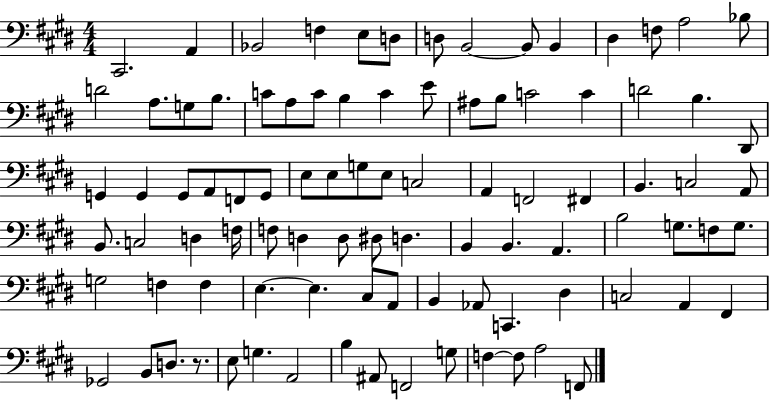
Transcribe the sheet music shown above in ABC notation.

X:1
T:
M:4/4
L:1/8
K:E clef=bass
C,,6 A,,2 | _B,,4 =F,2 E, =D, | =D, B,,4- B,, B,,2 | D,2 =F, A,4 _B, |
=D4 A,3/2 =G, B,3/2 | =C A, =C B,2 =C2 E | ^A, B, =C4 =C2 | =D4 B,3 ^D,, |
=G,,2 =G,,2 =G,, A,, =F,, =G,, | E, E, =G, E, =C,4 | A,,2 =F,,4 ^F,,2 | B,,3 =C,4 A,, |
B,,3/2 =C,4 =D,2 =F,/2 | =F, =D,2 =D, ^D, =D,3 | B,,2 B,,3 A,,3 | B,4 =G,3/2 =F, =G,3/2 |
=G,4 =F,2 =F,2 | E,3- E,3 C, A,, | B,,2 _A,, =C,,3 D,2 | =C,4 A,,2 F,,2 |
_G,,4 B,, =D,3/2 z3/2 | E, =G,3 A,,4 | B,2 ^A,, =F,,4 =G, | =F,2- =F, A,4 =F,, |]